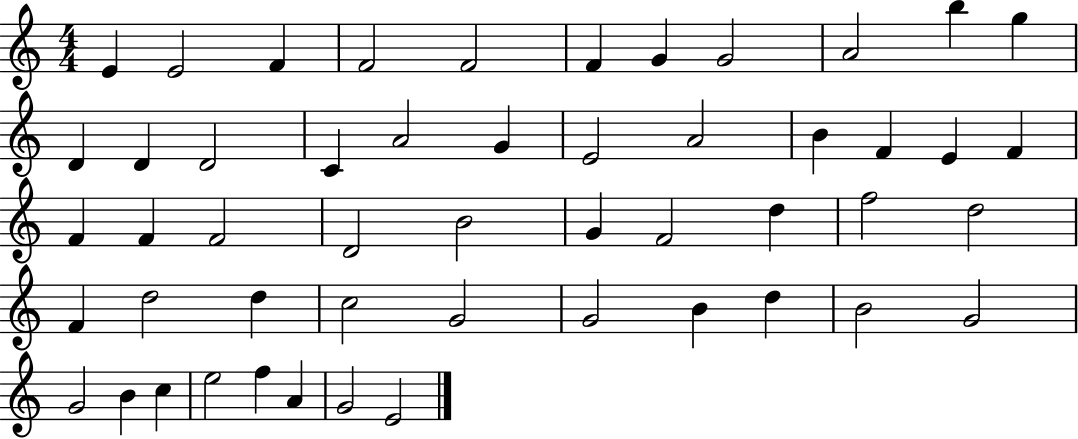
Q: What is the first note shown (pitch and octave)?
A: E4